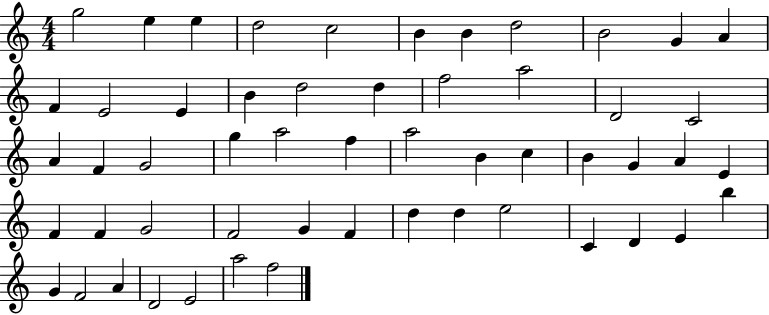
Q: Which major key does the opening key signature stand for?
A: C major